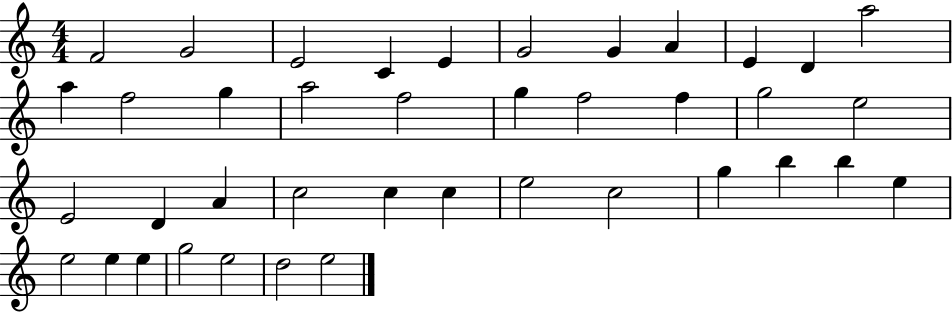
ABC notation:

X:1
T:
M:4/4
L:1/8
K:C
F4 G4 | E4 C2 E2 | G4 G2 A2 | E2 D2 a4 |
a2 f4 g2 | a4 f4 | g2 f4 f2 | g4 e4 |
E4 D2 A2 | c4 c2 c2 | e4 c4 | g2 b2 b2 e2 |
e4 e2 e2 | g4 e4 | d4 e4 |]